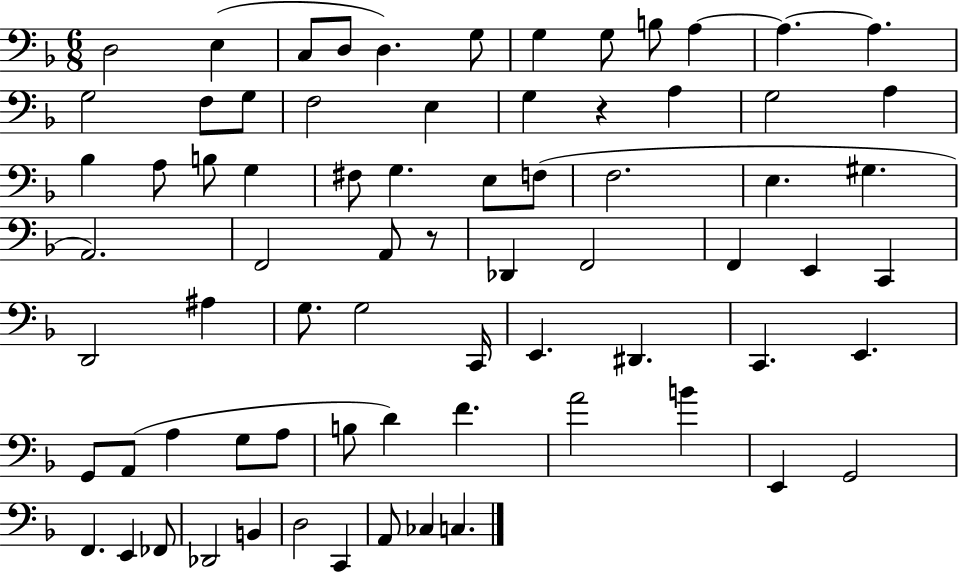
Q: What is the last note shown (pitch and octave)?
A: C3